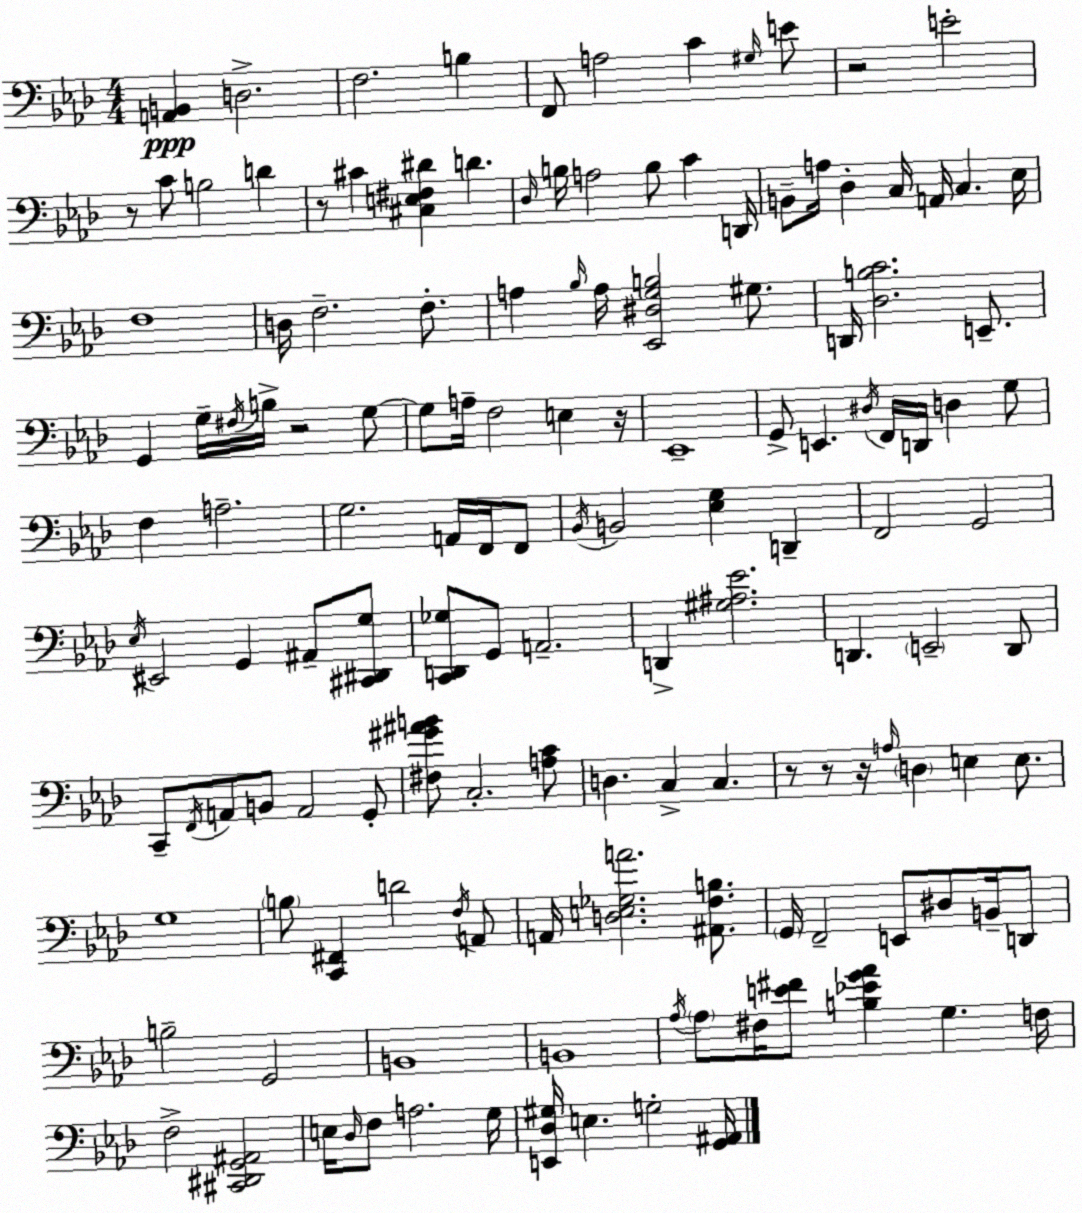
X:1
T:
M:4/4
L:1/8
K:Ab clef=bass
!ppp![=A,,=B,,]2 !accent!=D,6 | F,6 =B,2 | F,, =A,4 C2 {^G,/2} =E | z4 .=E4 |
z C =B,4 =D2 | z ^C2 [^C,=E,^F,^D]2 =D3 | {D,/2} =B,/2 =A,4 =B, C2 =D,,/2 | !tenuto!=B,, =A,/2 .D,2 C,/2 =A,,/2 C,3 E,/2 |
F,8 | =D,/2 !tenuto!F,6 .F,3/2 | =A,2 {B,/2} =A,/2 [E,,^D,G,=B,]4 ^G,3/2 | =D,,/2 [_D,=B,C]6 !tenuto!=E,,3/2 |
G,,2 !tenuto!G,/2 {/^F,/2} !accent!=B,/2 z4 G,- | G, !tenuto!=A,/2 F,4 =E,2 z/2 | !tenuto!E,,8 | !accent!G,, =E,,3 {/^D,/2} F,,/2 =D,,/2 =D,2 G, |
F,2 !tenuto!=A,6 | G,6 =A,,/2 F,,/2 F,, | {/B,,/2} =B,,4 [E,G,]2 !tenuto!=D,,2 | F,,4 G,,4 |
{/E,/2} ^E,,4 G,,2 !tenuto!^A,, [^C,,^D,,G,] | [C,,=D,,_G,] =G,, !tenuto!=A,,6 | !accent!=D,,2 [^G,^A,E]6 | =D,,3 !tenuto!=E,,4 =D,, |
!tenuto!C,, {/F,,/2} =A,, =B,, =A,,4 .G,, | [^F,^G^A=B] .C,6 [=A,C] | =D,3 !accent!C,2 C,3 | z z z/2 {=A,/2} =D,2 =E,2 =E,3/2 |
G,8 | =B, [C,,^F,,]2 =D4 {/=F,/2} =A,, | =A,,/2 [=D,=E,_G,=A]6 [^A,,F,=B,]3/2 | G,,/2 !tenuto!F,,4 =E,, ^D, !tenuto!=B,,/2 =D,, |
!tenuto!=B,4 G,,4 | =B,,8 | =B,,8 | {/A,/2} A, ^F,/2 [=E^F] [=B,_EGA]2 G,3 =F,/2 |
!accent!F,4 [^C,,^D,,G,,^A,,]4 | =E,/2 {D,/2} F, =A,6 G,/2 | [=E,,D,^G,]/2 =E,3 .=G,4 [=G,,^A,,]/2 |]